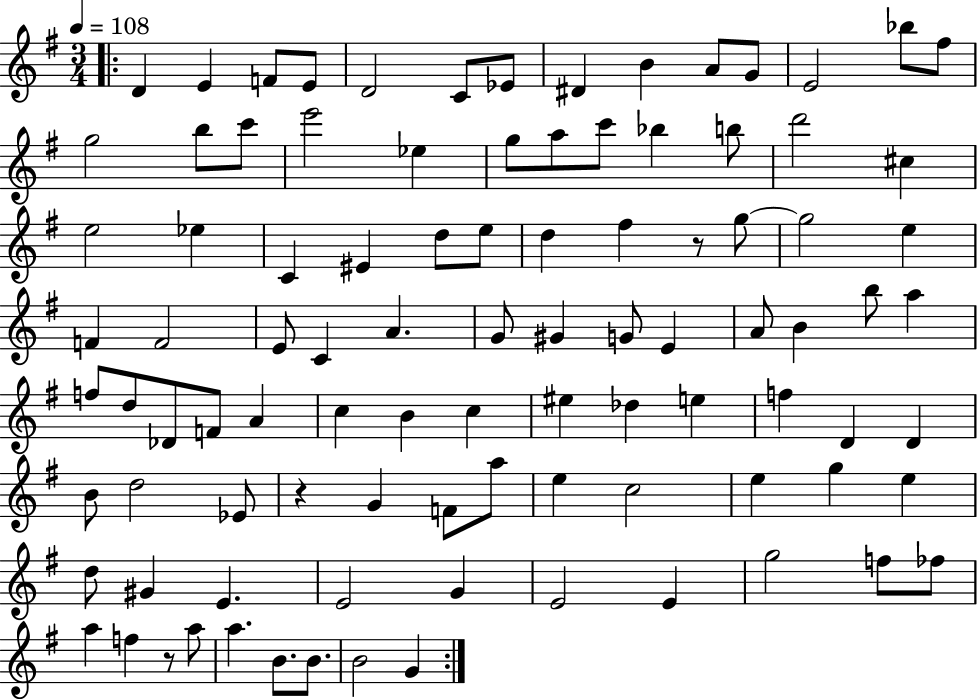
{
  \clef treble
  \numericTimeSignature
  \time 3/4
  \key g \major
  \tempo 4 = 108
  \repeat volta 2 { \bar ".|:" d'4 e'4 f'8 e'8 | d'2 c'8 ees'8 | dis'4 b'4 a'8 g'8 | e'2 bes''8 fis''8 | \break g''2 b''8 c'''8 | e'''2 ees''4 | g''8 a''8 c'''8 bes''4 b''8 | d'''2 cis''4 | \break e''2 ees''4 | c'4 eis'4 d''8 e''8 | d''4 fis''4 r8 g''8~ | g''2 e''4 | \break f'4 f'2 | e'8 c'4 a'4. | g'8 gis'4 g'8 e'4 | a'8 b'4 b''8 a''4 | \break f''8 d''8 des'8 f'8 a'4 | c''4 b'4 c''4 | eis''4 des''4 e''4 | f''4 d'4 d'4 | \break b'8 d''2 ees'8 | r4 g'4 f'8 a''8 | e''4 c''2 | e''4 g''4 e''4 | \break d''8 gis'4 e'4. | e'2 g'4 | e'2 e'4 | g''2 f''8 fes''8 | \break a''4 f''4 r8 a''8 | a''4. b'8. b'8. | b'2 g'4 | }
}